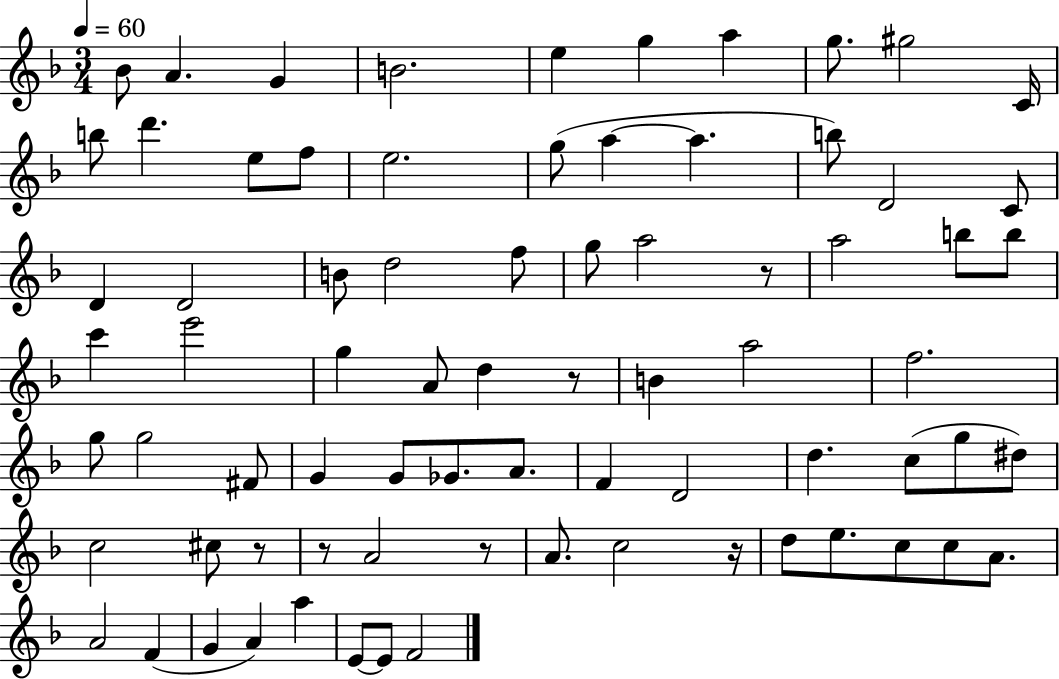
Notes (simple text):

Bb4/e A4/q. G4/q B4/h. E5/q G5/q A5/q G5/e. G#5/h C4/s B5/e D6/q. E5/e F5/e E5/h. G5/e A5/q A5/q. B5/e D4/h C4/e D4/q D4/h B4/e D5/h F5/e G5/e A5/h R/e A5/h B5/e B5/e C6/q E6/h G5/q A4/e D5/q R/e B4/q A5/h F5/h. G5/e G5/h F#4/e G4/q G4/e Gb4/e. A4/e. F4/q D4/h D5/q. C5/e G5/e D#5/e C5/h C#5/e R/e R/e A4/h R/e A4/e. C5/h R/s D5/e E5/e. C5/e C5/e A4/e. A4/h F4/q G4/q A4/q A5/q E4/e E4/e F4/h